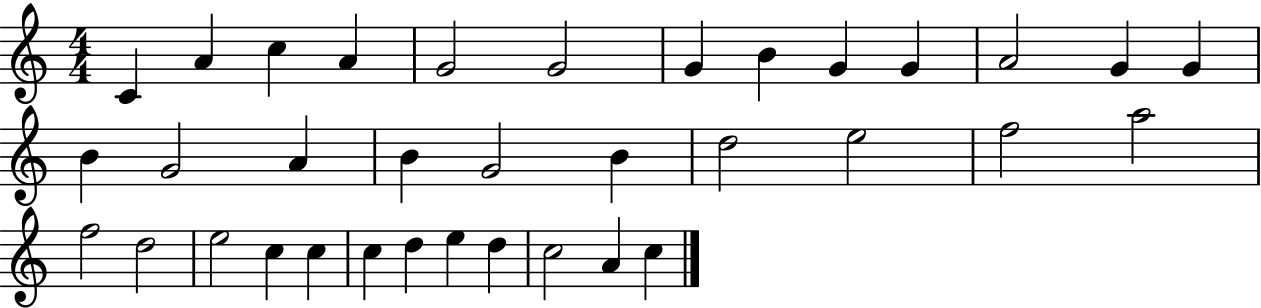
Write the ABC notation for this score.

X:1
T:
M:4/4
L:1/8
K:C
C2 A2 c2 A2 | G4 G4 | G2 B2 G2 G2 | A4 G2 G2 |
B2 G4 A2 | B2 G4 B2 | d4 e4 | f4 a4 |
f4 d4 | e4 c2 c2 | c2 d2 e2 d2 | c4 A2 c2 |]